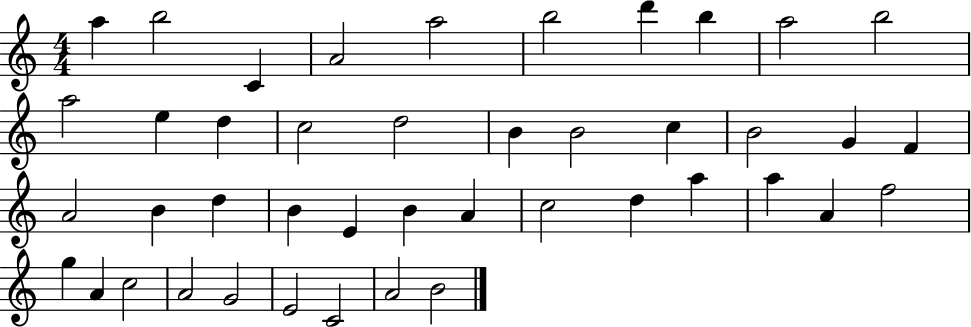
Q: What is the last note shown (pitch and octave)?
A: B4